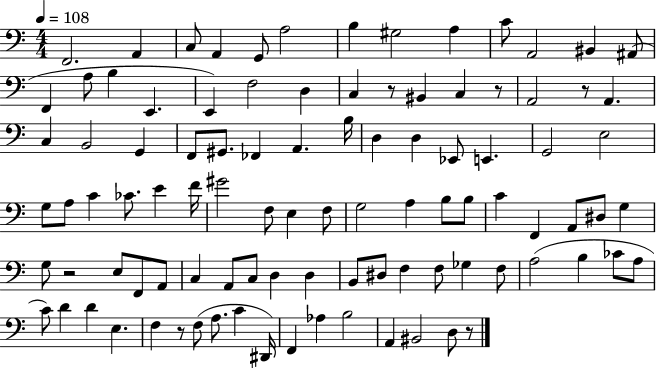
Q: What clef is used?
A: bass